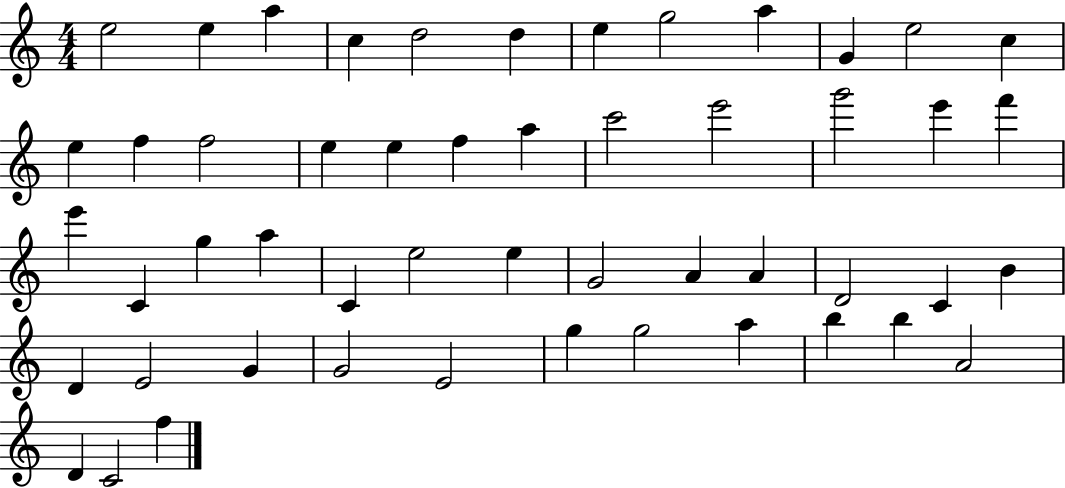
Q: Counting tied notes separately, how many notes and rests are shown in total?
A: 51